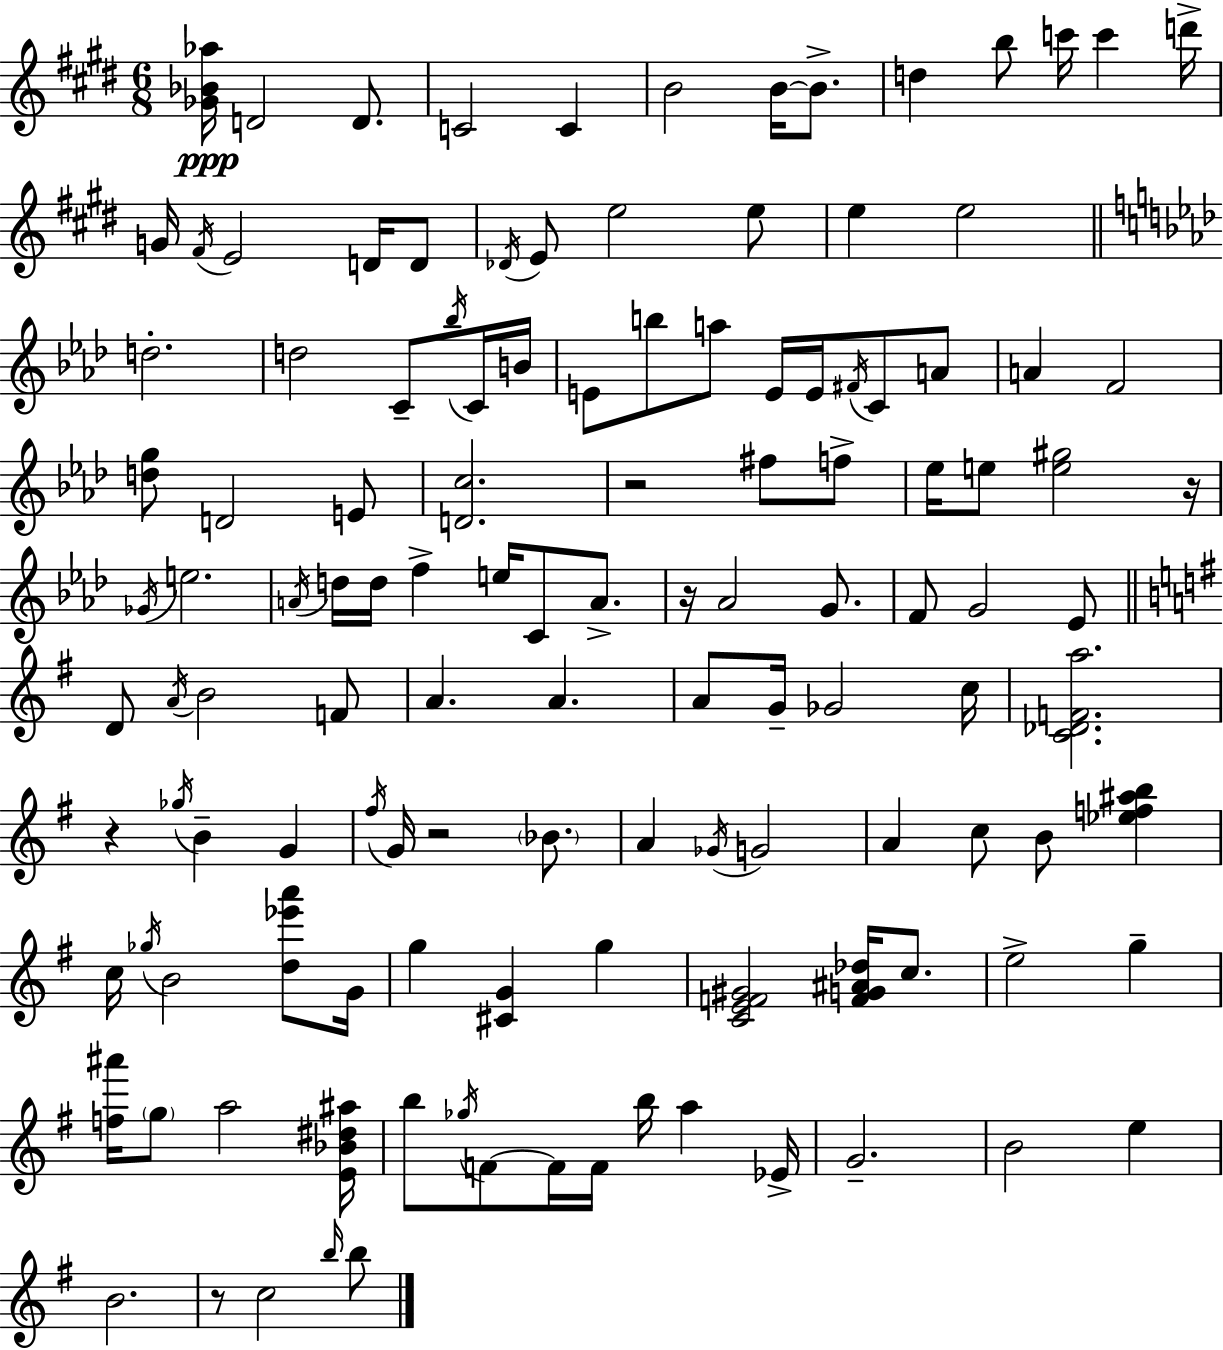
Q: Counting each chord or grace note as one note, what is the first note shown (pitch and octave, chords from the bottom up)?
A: [Gb4,Bb4,Ab5]